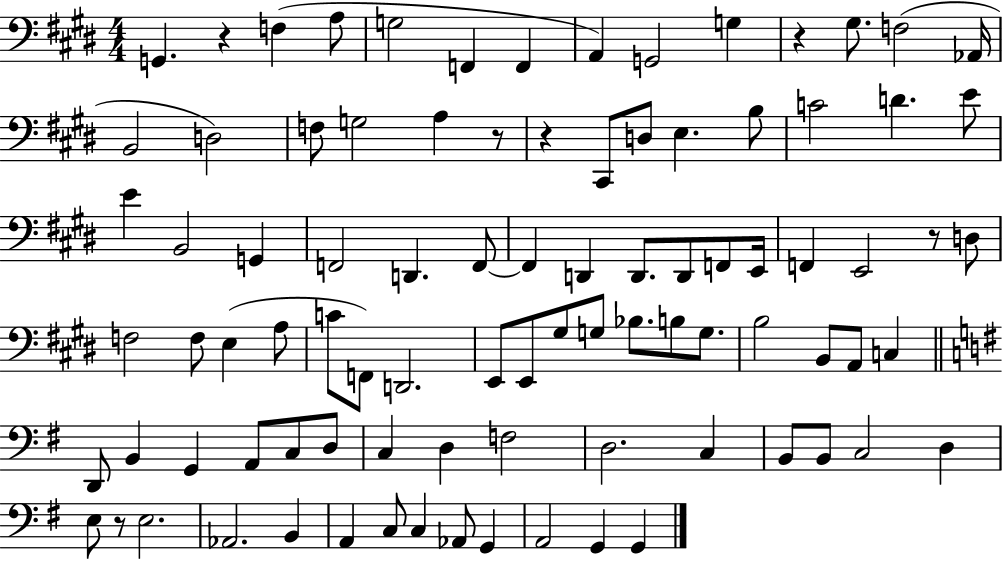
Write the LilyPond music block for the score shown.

{
  \clef bass
  \numericTimeSignature
  \time 4/4
  \key e \major
  g,4. r4 f4( a8 | g2 f,4 f,4 | a,4) g,2 g4 | r4 gis8. f2( aes,16 | \break b,2 d2) | f8 g2 a4 r8 | r4 cis,8 d8 e4. b8 | c'2 d'4. e'8 | \break e'4 b,2 g,4 | f,2 d,4. f,8~ | f,4 d,4 d,8. d,8 f,8 e,16 | f,4 e,2 r8 d8 | \break f2 f8 e4( a8 | c'8 f,8) d,2. | e,8 e,8 gis8 g8 bes8. b8 g8. | b2 b,8 a,8 c4 | \break \bar "||" \break \key g \major d,8 b,4 g,4 a,8 c8 d8 | c4 d4 f2 | d2. c4 | b,8 b,8 c2 d4 | \break e8 r8 e2. | aes,2. b,4 | a,4 c8 c4 aes,8 g,4 | a,2 g,4 g,4 | \break \bar "|."
}